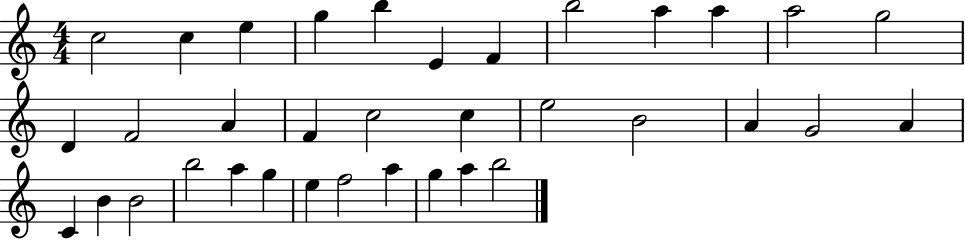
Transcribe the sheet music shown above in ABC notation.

X:1
T:
M:4/4
L:1/8
K:C
c4 c2 e2 | g2 b2 E2 F2 | b4 a2 a2 | a4 g4 |
D2 F4 A2 | F2 c4 c2 | e4 B4 | A2 G4 A2 |
C2 B2 B4 | b4 a2 g2 | e2 f4 a2 | g2 a2 b4 |]